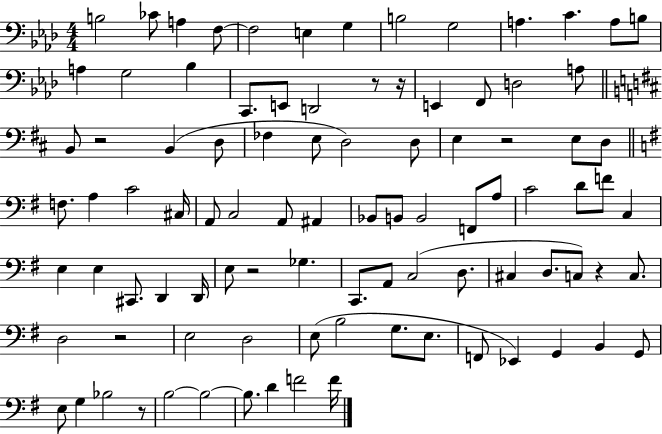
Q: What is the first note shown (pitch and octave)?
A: B3